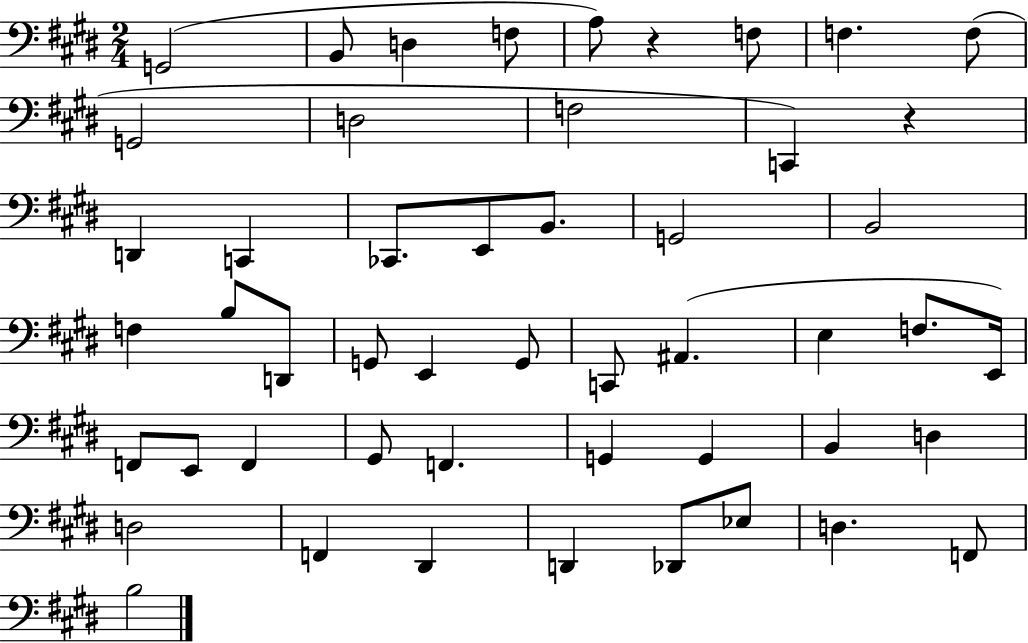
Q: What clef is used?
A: bass